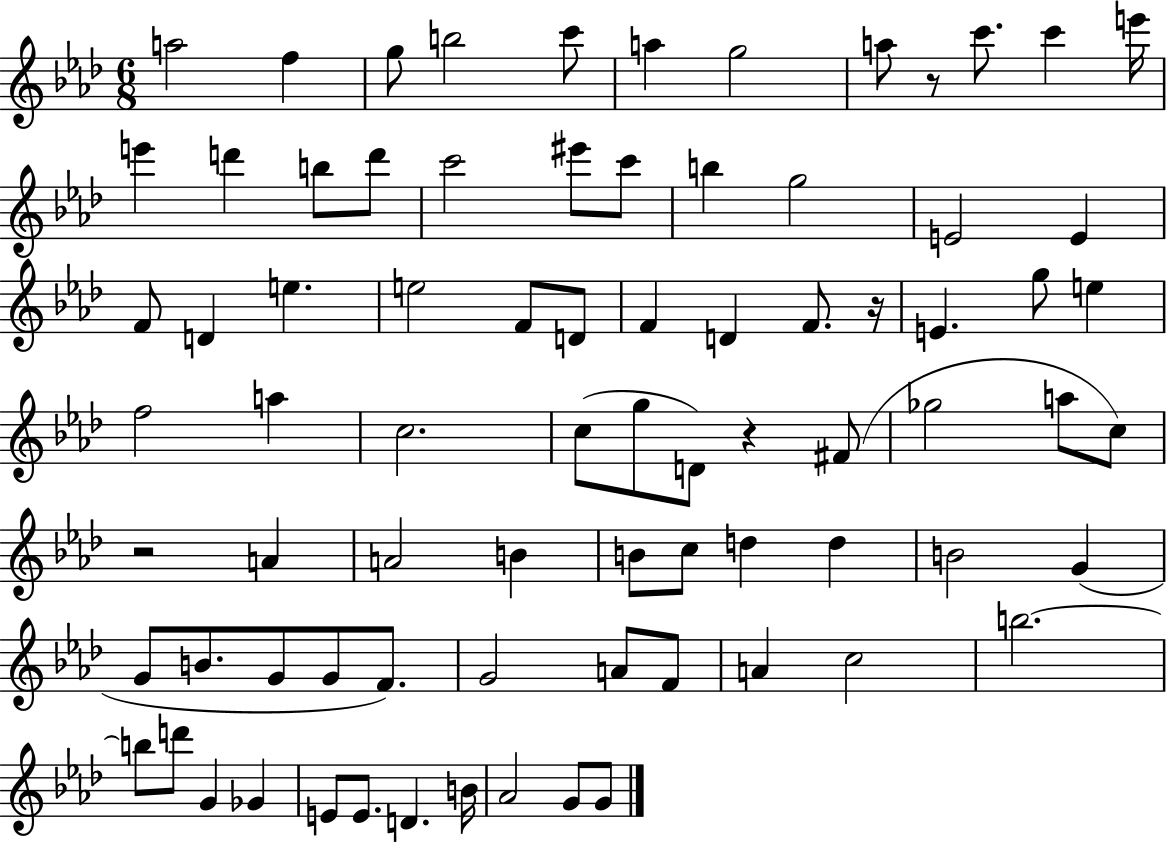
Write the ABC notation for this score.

X:1
T:
M:6/8
L:1/8
K:Ab
=a4 f2 | g =b4 c' | =a2 g4 | =a z c'3/2 c'2 =e'/2 |
=e'2 =d'2 =b =d' | c'4 ^e' c' | =b2 g4 | =E4 =E2 |
F =D2 =e3 | =e4 F =D | F2 =D2 F3/2 z/2 | =E3 g =e2 |
f4 =a2 | c6 | (c g =D) z2 (^F | _g4 =a c) |
z4 =A2 | =A4 =B2 | =B c =d2 =d2 | =B4 (G2 |
G =B3/2 G G F3/2) | G4 =A F | =A2 c4 | =b6- |
=b =d' G2 _G2 | =E =E3/2 =D3 =B/2 | A4 G G |]